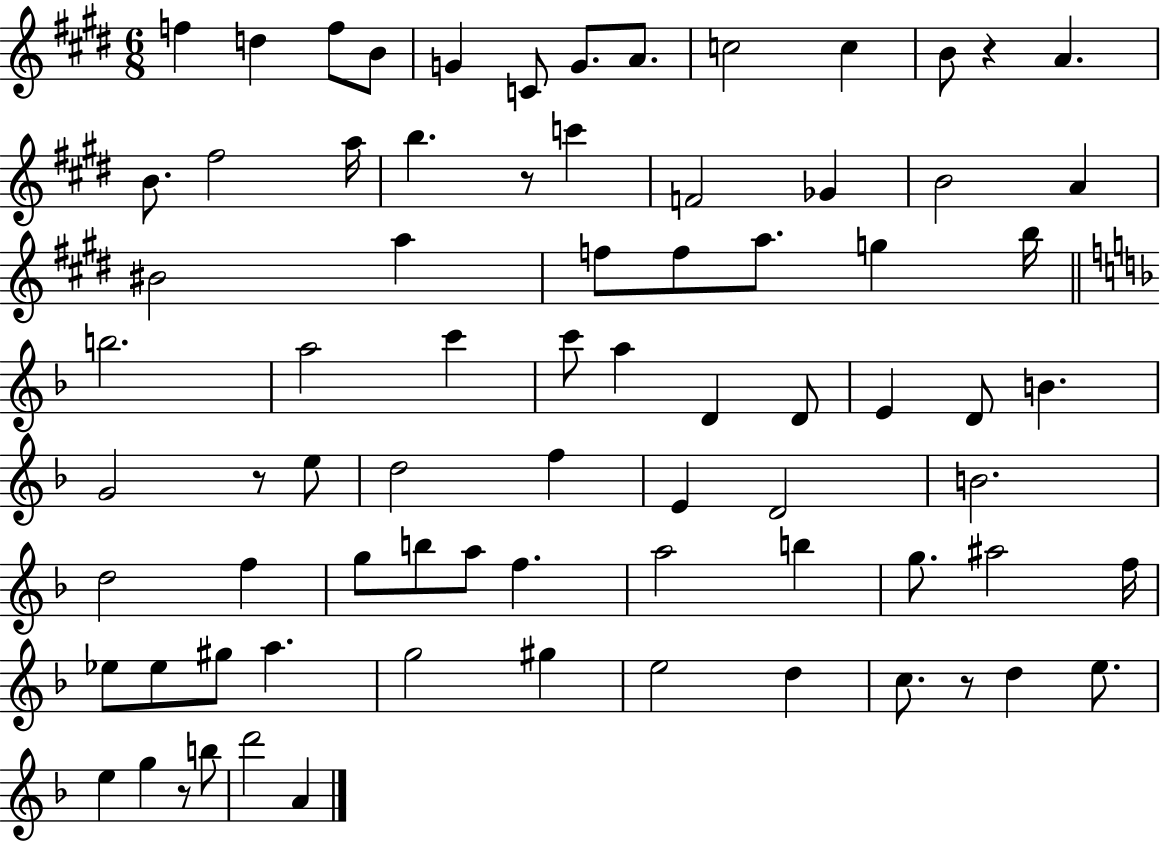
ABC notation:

X:1
T:
M:6/8
L:1/8
K:E
=f2 =d2 =f B | =G2 =C =G3/2 A3/2 | =c4 =c2 | B z2 A3 |
B3/2 f4 a/2 | b3 z =c'2 | =F4 _G2 | B4 A2 |
^B4 a2 | =f =f a3/2 =g2 b/2 ||
K:F
=b6 | a4 c'2 | c' a2 D2 D | E2 D =B3 |
G4 z e | d4 f2 | E2 D4 | =B6 |
d4 f2 | g =b a f3 | a4 =b2 | g3/2 ^a4 f/2 |
_e _e ^g a3 | g4 ^g2 | e4 d2 | c3/2 z d2 e3/2 |
e2 g2 z =b | d'4 A2 |]